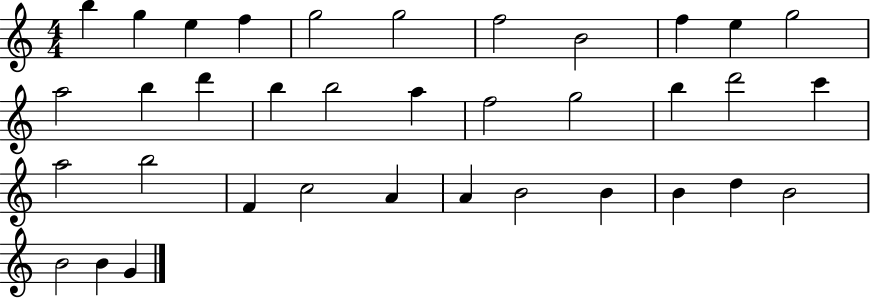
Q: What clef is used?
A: treble